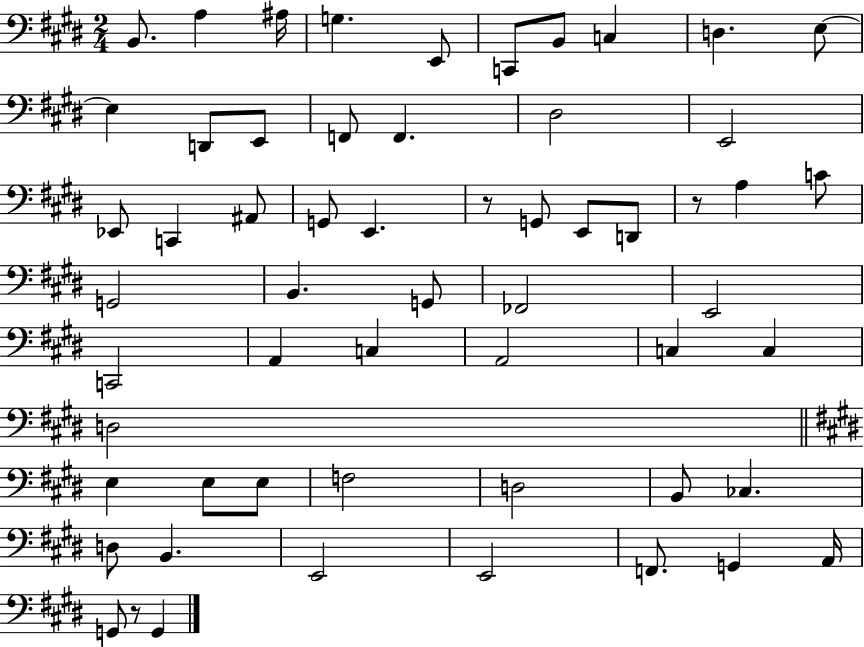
B2/e. A3/q A#3/s G3/q. E2/e C2/e B2/e C3/q D3/q. E3/e E3/q D2/e E2/e F2/e F2/q. D#3/h E2/h Eb2/e C2/q A#2/e G2/e E2/q. R/e G2/e E2/e D2/e R/e A3/q C4/e G2/h B2/q. G2/e Fb2/h E2/h C2/h A2/q C3/q A2/h C3/q C3/q D3/h E3/q E3/e E3/e F3/h D3/h B2/e Cb3/q. D3/e B2/q. E2/h E2/h F2/e. G2/q A2/s G2/e R/e G2/q